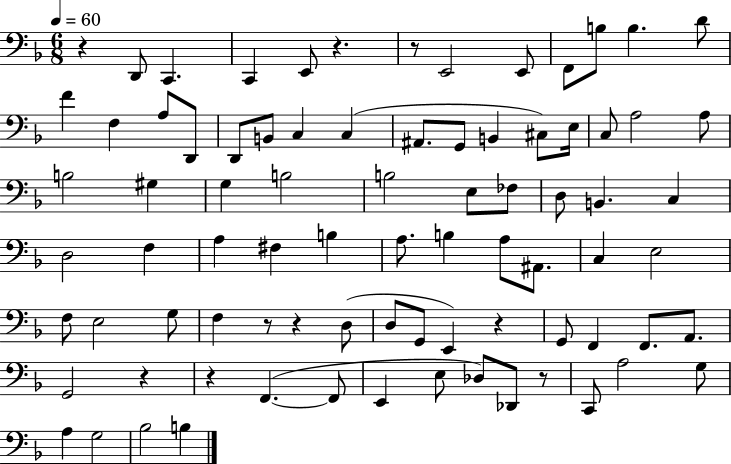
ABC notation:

X:1
T:
M:6/8
L:1/8
Q:1/4=60
K:F clef=bass
z2 D,, C,,3 | C,,2 E,, z3 | z E,,4 E,, | F,, =B, =B,3 D |
F2 F,2 A, D,, | D,, =B,, C,2 (C,2 | ^A,,3/2 G,, =B,,2 ^C,) E,/2 | C, A,4 A, |
=B,4 ^G,2 | G,2 =B,4 | =B,4 E, _F, | D, =B,,3 C,2 |
D,4 F,2 | A,2 ^F,2 =B,2 | A,3/2 =B,2 A, ^A,,3/2 | C,2 E,4 |
F, E,4 G, | F,2 z z2 (D, | D, G,, E,,2) z2 | G,, F,,2 F,,3/2 A,,3/2 |
G,,4 z2 | z2 (F,,3- F,, | E,,2 E, _D,) _D,, z | C,, A,4 G, |
A,2 G,4 | B,4 =B,2 |]